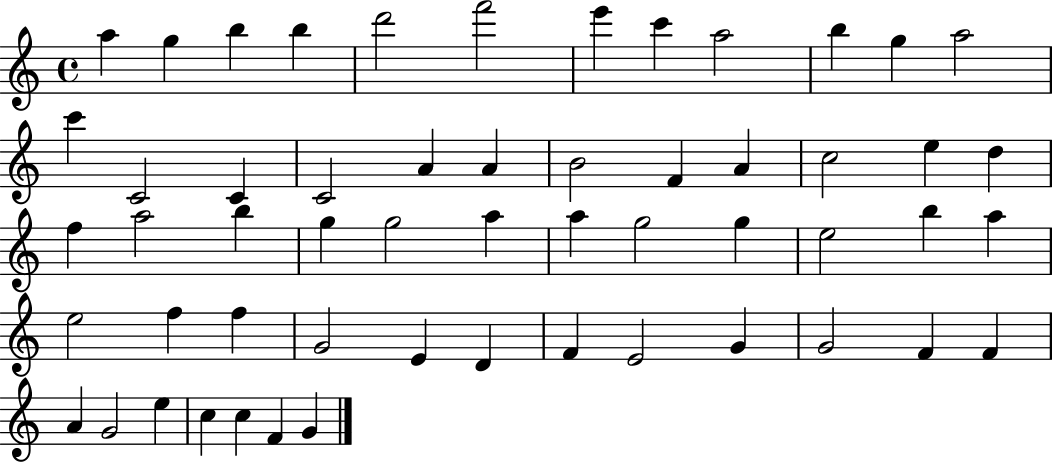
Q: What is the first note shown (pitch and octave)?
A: A5